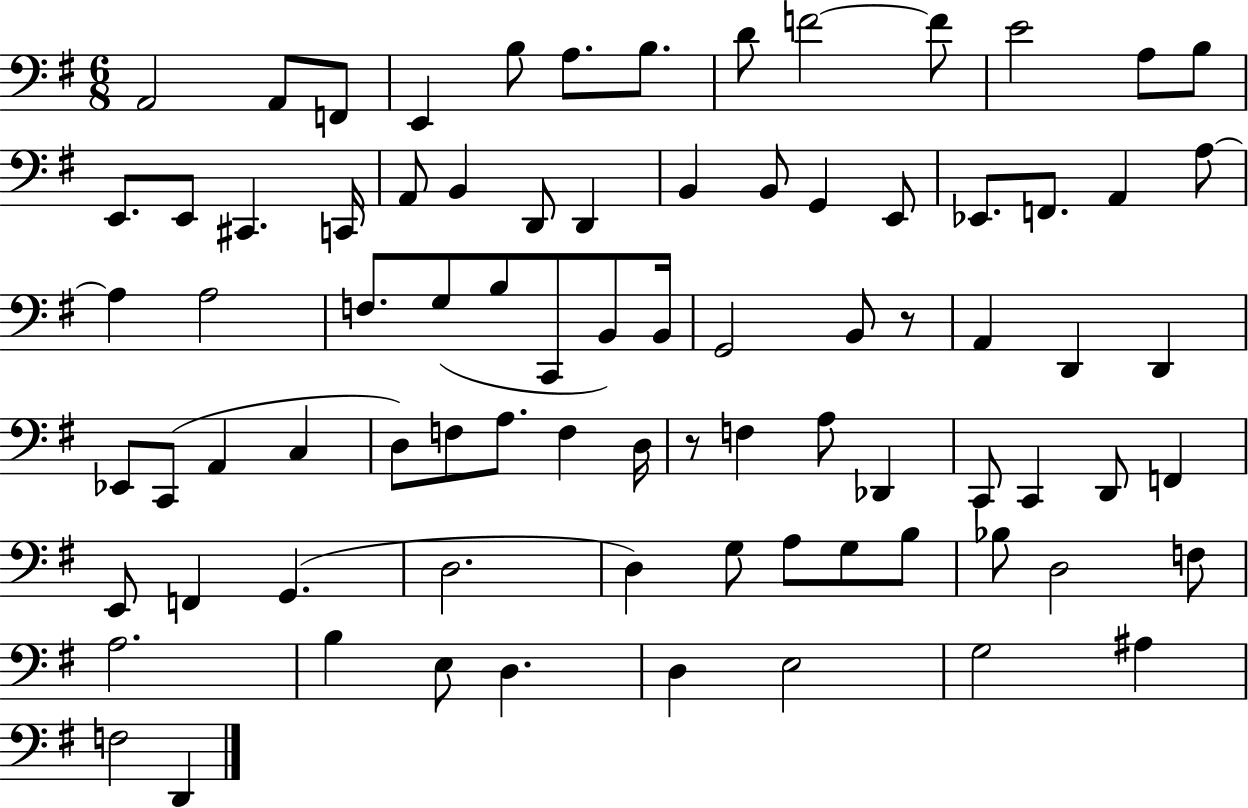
X:1
T:
M:6/8
L:1/8
K:G clef=bass
A,,4 A,, =F,, | E,,2 B, A,3/2 B,3/2 | D =F4- =F | E4 A, B, |
E,,3/2 E,, ^C,,3 =C,,/2 | A,, B,,2 D,, D,,2 | B,,2 B,, G,,2 E,, | _E,,3/2 =F,,3/2 A,,2 A,- |
A,2 A,4 | =F,3/2 (G, B, C,, B,,) B,,/2 | G,,4 B,, z | A,,2 D,,2 D,,2 |
_E,, (C,, A,,2 C,2 | D,) =F, A,3/2 =F,2 D,/2 | z =F,2 A, _D,,2 | C,, C,,2 D,, =F,,2 |
E,, =F,,2 (G,,3 | D,6 | D,2) G, A, G, B, | _B, D,4 =F, |
A,6 | B,2 E, D,3 | D,2 E,4 | G,4 ^A,2 |
=F,4 D,,2 |]